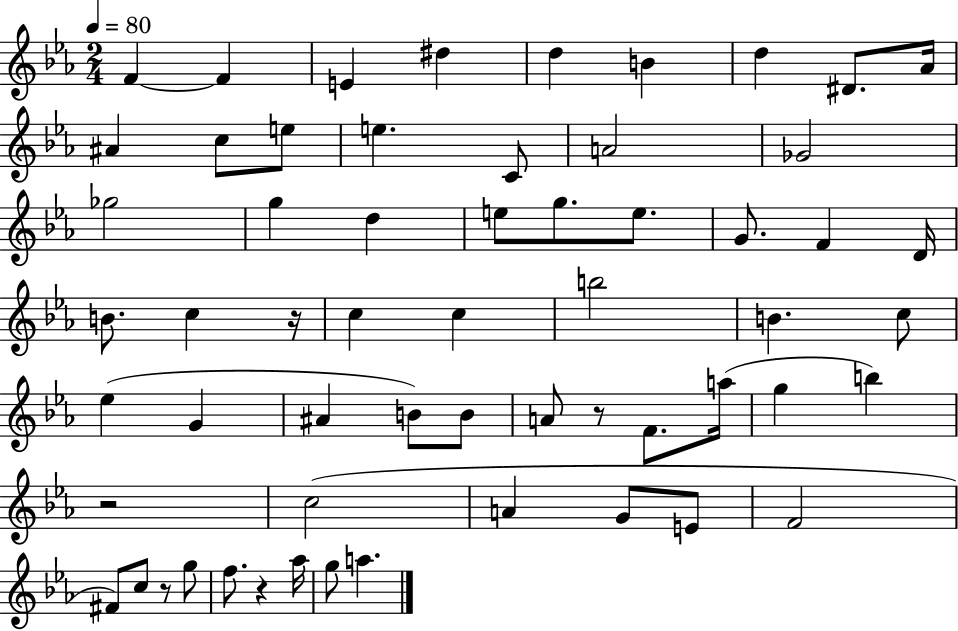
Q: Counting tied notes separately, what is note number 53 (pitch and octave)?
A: G5